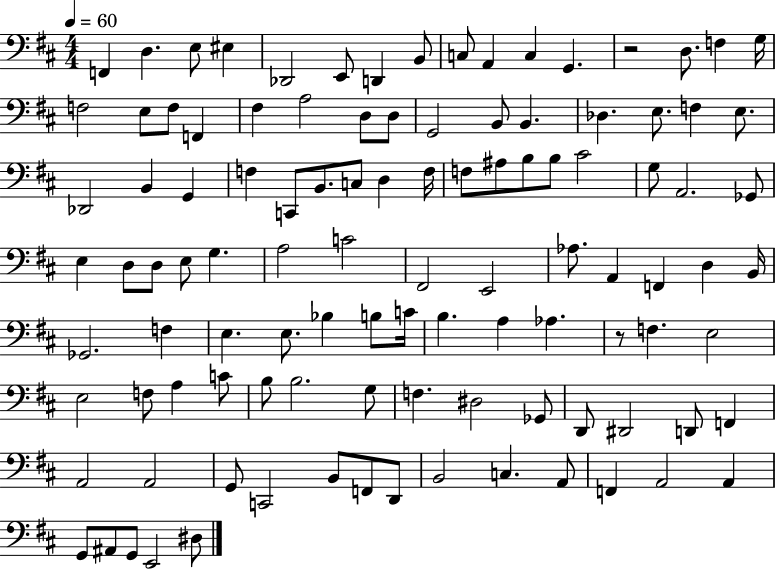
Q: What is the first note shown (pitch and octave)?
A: F2